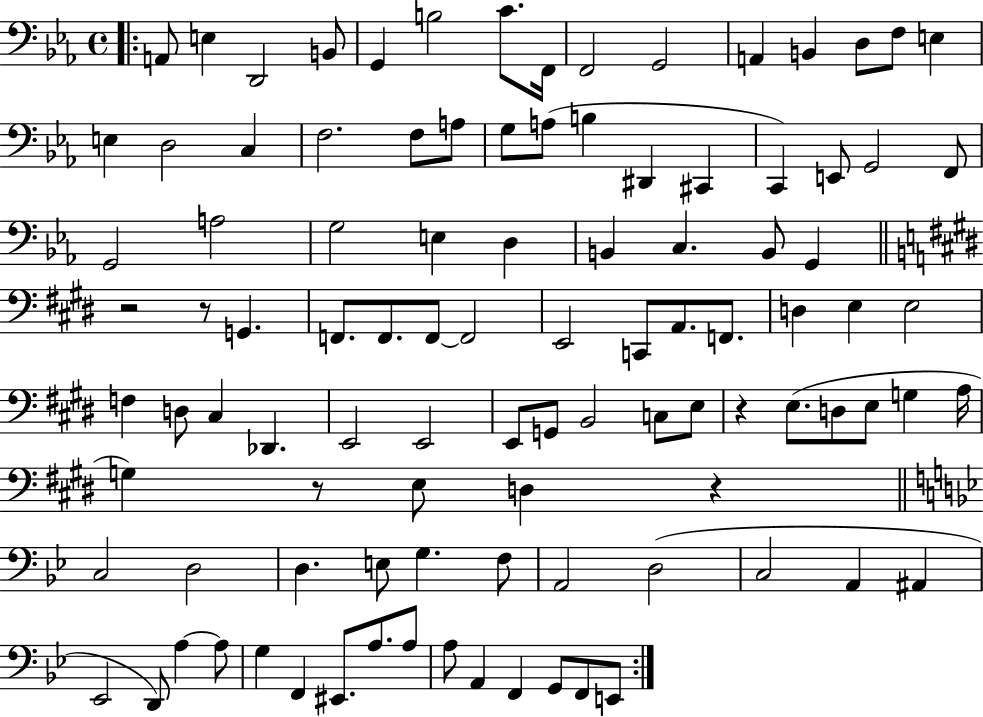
{
  \clef bass
  \time 4/4
  \defaultTimeSignature
  \key ees \major
  \repeat volta 2 { \bar ".|:" a,8 e4 d,2 b,8 | g,4 b2 c'8. f,16 | f,2 g,2 | a,4 b,4 d8 f8 e4 | \break e4 d2 c4 | f2. f8 a8 | g8 a8( b4 dis,4 cis,4 | c,4) e,8 g,2 f,8 | \break g,2 a2 | g2 e4 d4 | b,4 c4. b,8 g,4 | \bar "||" \break \key e \major r2 r8 g,4. | f,8. f,8. f,8~ f,2 | e,2 c,8 a,8. f,8. | d4 e4 e2 | \break f4 d8 cis4 des,4. | e,2 e,2 | e,8 g,8 b,2 c8 e8 | r4 e8.( d8 e8 g4 a16 | \break g4) r8 e8 d4 r4 | \bar "||" \break \key g \minor c2 d2 | d4. e8 g4. f8 | a,2 d2( | c2 a,4 ais,4 | \break ees,2 d,8) a4~ a8 | g4 f,4 eis,8. a8. a8 | a8 a,4 f,4 g,8 f,8 e,8 | }
}